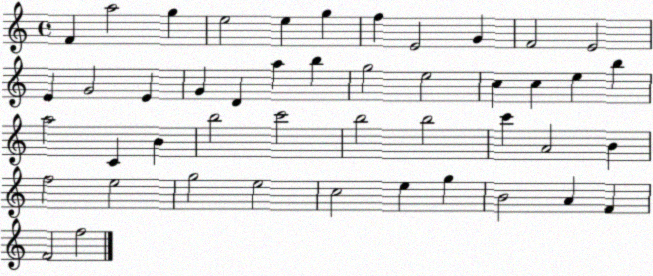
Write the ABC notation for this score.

X:1
T:
M:C
L:1/8
K:C
F2 a4 g2 | e4 e2 g2 | f2 E4 G2 | F4 E4 |
E2 G4 E2 | G2 D2 a2 b2 | g4 e4 | c2 c2 e2 b2 |
a4 C2 B2 | b4 c'4 | b4 b4 | c'2 A4 B2 |
f4 e4 | g4 e4 | c4 e2 g2 | B4 A2 F2 |
F4 f4 |]